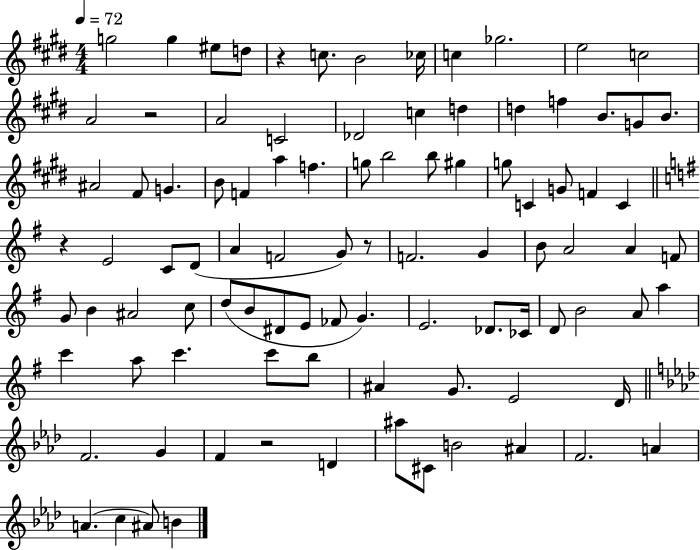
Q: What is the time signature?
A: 4/4